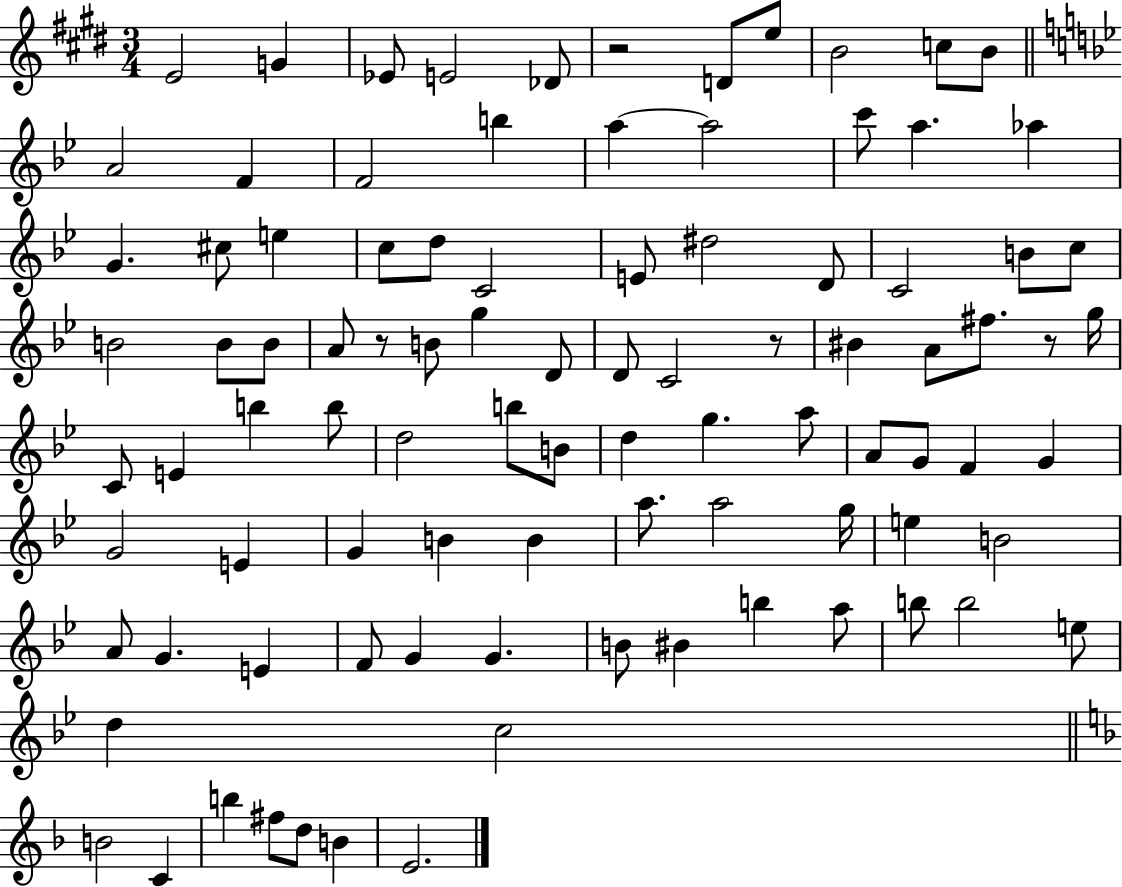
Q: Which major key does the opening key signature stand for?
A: E major